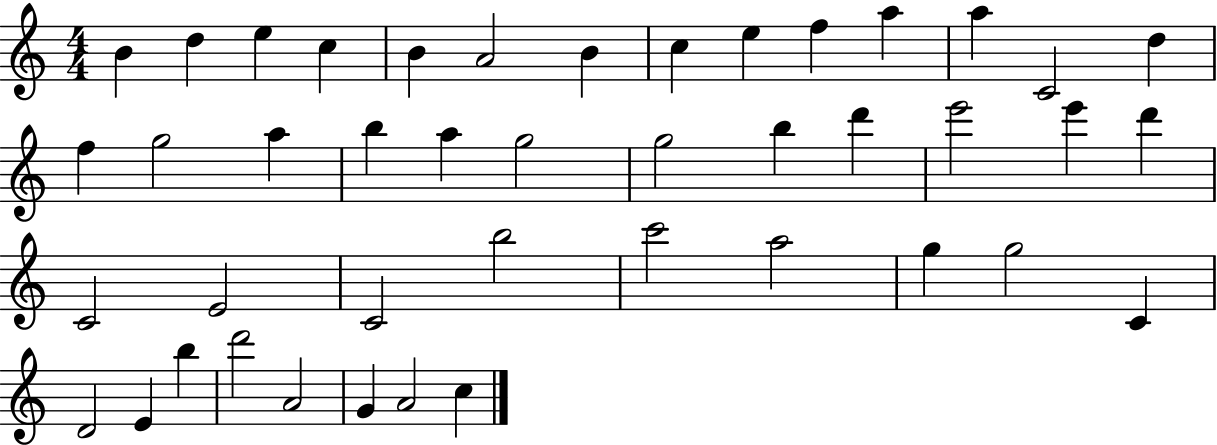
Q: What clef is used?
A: treble